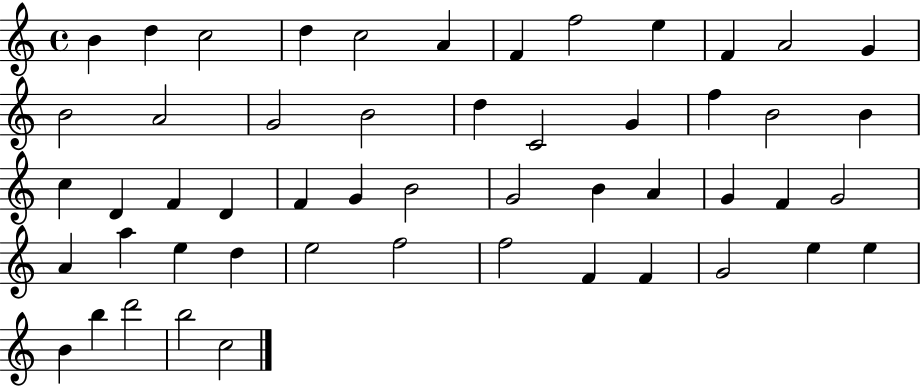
B4/q D5/q C5/h D5/q C5/h A4/q F4/q F5/h E5/q F4/q A4/h G4/q B4/h A4/h G4/h B4/h D5/q C4/h G4/q F5/q B4/h B4/q C5/q D4/q F4/q D4/q F4/q G4/q B4/h G4/h B4/q A4/q G4/q F4/q G4/h A4/q A5/q E5/q D5/q E5/h F5/h F5/h F4/q F4/q G4/h E5/q E5/q B4/q B5/q D6/h B5/h C5/h